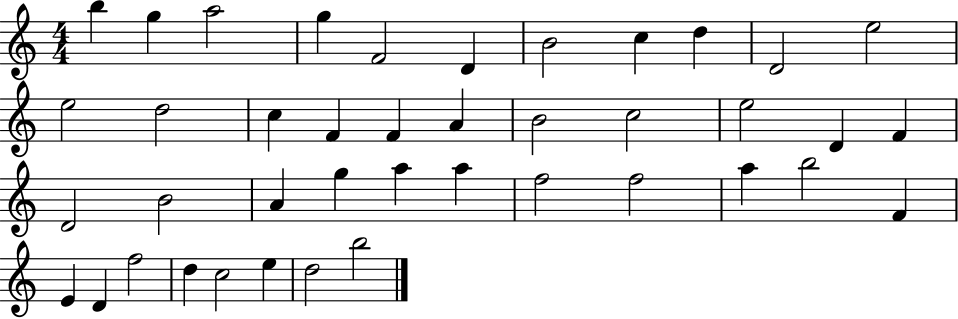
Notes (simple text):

B5/q G5/q A5/h G5/q F4/h D4/q B4/h C5/q D5/q D4/h E5/h E5/h D5/h C5/q F4/q F4/q A4/q B4/h C5/h E5/h D4/q F4/q D4/h B4/h A4/q G5/q A5/q A5/q F5/h F5/h A5/q B5/h F4/q E4/q D4/q F5/h D5/q C5/h E5/q D5/h B5/h